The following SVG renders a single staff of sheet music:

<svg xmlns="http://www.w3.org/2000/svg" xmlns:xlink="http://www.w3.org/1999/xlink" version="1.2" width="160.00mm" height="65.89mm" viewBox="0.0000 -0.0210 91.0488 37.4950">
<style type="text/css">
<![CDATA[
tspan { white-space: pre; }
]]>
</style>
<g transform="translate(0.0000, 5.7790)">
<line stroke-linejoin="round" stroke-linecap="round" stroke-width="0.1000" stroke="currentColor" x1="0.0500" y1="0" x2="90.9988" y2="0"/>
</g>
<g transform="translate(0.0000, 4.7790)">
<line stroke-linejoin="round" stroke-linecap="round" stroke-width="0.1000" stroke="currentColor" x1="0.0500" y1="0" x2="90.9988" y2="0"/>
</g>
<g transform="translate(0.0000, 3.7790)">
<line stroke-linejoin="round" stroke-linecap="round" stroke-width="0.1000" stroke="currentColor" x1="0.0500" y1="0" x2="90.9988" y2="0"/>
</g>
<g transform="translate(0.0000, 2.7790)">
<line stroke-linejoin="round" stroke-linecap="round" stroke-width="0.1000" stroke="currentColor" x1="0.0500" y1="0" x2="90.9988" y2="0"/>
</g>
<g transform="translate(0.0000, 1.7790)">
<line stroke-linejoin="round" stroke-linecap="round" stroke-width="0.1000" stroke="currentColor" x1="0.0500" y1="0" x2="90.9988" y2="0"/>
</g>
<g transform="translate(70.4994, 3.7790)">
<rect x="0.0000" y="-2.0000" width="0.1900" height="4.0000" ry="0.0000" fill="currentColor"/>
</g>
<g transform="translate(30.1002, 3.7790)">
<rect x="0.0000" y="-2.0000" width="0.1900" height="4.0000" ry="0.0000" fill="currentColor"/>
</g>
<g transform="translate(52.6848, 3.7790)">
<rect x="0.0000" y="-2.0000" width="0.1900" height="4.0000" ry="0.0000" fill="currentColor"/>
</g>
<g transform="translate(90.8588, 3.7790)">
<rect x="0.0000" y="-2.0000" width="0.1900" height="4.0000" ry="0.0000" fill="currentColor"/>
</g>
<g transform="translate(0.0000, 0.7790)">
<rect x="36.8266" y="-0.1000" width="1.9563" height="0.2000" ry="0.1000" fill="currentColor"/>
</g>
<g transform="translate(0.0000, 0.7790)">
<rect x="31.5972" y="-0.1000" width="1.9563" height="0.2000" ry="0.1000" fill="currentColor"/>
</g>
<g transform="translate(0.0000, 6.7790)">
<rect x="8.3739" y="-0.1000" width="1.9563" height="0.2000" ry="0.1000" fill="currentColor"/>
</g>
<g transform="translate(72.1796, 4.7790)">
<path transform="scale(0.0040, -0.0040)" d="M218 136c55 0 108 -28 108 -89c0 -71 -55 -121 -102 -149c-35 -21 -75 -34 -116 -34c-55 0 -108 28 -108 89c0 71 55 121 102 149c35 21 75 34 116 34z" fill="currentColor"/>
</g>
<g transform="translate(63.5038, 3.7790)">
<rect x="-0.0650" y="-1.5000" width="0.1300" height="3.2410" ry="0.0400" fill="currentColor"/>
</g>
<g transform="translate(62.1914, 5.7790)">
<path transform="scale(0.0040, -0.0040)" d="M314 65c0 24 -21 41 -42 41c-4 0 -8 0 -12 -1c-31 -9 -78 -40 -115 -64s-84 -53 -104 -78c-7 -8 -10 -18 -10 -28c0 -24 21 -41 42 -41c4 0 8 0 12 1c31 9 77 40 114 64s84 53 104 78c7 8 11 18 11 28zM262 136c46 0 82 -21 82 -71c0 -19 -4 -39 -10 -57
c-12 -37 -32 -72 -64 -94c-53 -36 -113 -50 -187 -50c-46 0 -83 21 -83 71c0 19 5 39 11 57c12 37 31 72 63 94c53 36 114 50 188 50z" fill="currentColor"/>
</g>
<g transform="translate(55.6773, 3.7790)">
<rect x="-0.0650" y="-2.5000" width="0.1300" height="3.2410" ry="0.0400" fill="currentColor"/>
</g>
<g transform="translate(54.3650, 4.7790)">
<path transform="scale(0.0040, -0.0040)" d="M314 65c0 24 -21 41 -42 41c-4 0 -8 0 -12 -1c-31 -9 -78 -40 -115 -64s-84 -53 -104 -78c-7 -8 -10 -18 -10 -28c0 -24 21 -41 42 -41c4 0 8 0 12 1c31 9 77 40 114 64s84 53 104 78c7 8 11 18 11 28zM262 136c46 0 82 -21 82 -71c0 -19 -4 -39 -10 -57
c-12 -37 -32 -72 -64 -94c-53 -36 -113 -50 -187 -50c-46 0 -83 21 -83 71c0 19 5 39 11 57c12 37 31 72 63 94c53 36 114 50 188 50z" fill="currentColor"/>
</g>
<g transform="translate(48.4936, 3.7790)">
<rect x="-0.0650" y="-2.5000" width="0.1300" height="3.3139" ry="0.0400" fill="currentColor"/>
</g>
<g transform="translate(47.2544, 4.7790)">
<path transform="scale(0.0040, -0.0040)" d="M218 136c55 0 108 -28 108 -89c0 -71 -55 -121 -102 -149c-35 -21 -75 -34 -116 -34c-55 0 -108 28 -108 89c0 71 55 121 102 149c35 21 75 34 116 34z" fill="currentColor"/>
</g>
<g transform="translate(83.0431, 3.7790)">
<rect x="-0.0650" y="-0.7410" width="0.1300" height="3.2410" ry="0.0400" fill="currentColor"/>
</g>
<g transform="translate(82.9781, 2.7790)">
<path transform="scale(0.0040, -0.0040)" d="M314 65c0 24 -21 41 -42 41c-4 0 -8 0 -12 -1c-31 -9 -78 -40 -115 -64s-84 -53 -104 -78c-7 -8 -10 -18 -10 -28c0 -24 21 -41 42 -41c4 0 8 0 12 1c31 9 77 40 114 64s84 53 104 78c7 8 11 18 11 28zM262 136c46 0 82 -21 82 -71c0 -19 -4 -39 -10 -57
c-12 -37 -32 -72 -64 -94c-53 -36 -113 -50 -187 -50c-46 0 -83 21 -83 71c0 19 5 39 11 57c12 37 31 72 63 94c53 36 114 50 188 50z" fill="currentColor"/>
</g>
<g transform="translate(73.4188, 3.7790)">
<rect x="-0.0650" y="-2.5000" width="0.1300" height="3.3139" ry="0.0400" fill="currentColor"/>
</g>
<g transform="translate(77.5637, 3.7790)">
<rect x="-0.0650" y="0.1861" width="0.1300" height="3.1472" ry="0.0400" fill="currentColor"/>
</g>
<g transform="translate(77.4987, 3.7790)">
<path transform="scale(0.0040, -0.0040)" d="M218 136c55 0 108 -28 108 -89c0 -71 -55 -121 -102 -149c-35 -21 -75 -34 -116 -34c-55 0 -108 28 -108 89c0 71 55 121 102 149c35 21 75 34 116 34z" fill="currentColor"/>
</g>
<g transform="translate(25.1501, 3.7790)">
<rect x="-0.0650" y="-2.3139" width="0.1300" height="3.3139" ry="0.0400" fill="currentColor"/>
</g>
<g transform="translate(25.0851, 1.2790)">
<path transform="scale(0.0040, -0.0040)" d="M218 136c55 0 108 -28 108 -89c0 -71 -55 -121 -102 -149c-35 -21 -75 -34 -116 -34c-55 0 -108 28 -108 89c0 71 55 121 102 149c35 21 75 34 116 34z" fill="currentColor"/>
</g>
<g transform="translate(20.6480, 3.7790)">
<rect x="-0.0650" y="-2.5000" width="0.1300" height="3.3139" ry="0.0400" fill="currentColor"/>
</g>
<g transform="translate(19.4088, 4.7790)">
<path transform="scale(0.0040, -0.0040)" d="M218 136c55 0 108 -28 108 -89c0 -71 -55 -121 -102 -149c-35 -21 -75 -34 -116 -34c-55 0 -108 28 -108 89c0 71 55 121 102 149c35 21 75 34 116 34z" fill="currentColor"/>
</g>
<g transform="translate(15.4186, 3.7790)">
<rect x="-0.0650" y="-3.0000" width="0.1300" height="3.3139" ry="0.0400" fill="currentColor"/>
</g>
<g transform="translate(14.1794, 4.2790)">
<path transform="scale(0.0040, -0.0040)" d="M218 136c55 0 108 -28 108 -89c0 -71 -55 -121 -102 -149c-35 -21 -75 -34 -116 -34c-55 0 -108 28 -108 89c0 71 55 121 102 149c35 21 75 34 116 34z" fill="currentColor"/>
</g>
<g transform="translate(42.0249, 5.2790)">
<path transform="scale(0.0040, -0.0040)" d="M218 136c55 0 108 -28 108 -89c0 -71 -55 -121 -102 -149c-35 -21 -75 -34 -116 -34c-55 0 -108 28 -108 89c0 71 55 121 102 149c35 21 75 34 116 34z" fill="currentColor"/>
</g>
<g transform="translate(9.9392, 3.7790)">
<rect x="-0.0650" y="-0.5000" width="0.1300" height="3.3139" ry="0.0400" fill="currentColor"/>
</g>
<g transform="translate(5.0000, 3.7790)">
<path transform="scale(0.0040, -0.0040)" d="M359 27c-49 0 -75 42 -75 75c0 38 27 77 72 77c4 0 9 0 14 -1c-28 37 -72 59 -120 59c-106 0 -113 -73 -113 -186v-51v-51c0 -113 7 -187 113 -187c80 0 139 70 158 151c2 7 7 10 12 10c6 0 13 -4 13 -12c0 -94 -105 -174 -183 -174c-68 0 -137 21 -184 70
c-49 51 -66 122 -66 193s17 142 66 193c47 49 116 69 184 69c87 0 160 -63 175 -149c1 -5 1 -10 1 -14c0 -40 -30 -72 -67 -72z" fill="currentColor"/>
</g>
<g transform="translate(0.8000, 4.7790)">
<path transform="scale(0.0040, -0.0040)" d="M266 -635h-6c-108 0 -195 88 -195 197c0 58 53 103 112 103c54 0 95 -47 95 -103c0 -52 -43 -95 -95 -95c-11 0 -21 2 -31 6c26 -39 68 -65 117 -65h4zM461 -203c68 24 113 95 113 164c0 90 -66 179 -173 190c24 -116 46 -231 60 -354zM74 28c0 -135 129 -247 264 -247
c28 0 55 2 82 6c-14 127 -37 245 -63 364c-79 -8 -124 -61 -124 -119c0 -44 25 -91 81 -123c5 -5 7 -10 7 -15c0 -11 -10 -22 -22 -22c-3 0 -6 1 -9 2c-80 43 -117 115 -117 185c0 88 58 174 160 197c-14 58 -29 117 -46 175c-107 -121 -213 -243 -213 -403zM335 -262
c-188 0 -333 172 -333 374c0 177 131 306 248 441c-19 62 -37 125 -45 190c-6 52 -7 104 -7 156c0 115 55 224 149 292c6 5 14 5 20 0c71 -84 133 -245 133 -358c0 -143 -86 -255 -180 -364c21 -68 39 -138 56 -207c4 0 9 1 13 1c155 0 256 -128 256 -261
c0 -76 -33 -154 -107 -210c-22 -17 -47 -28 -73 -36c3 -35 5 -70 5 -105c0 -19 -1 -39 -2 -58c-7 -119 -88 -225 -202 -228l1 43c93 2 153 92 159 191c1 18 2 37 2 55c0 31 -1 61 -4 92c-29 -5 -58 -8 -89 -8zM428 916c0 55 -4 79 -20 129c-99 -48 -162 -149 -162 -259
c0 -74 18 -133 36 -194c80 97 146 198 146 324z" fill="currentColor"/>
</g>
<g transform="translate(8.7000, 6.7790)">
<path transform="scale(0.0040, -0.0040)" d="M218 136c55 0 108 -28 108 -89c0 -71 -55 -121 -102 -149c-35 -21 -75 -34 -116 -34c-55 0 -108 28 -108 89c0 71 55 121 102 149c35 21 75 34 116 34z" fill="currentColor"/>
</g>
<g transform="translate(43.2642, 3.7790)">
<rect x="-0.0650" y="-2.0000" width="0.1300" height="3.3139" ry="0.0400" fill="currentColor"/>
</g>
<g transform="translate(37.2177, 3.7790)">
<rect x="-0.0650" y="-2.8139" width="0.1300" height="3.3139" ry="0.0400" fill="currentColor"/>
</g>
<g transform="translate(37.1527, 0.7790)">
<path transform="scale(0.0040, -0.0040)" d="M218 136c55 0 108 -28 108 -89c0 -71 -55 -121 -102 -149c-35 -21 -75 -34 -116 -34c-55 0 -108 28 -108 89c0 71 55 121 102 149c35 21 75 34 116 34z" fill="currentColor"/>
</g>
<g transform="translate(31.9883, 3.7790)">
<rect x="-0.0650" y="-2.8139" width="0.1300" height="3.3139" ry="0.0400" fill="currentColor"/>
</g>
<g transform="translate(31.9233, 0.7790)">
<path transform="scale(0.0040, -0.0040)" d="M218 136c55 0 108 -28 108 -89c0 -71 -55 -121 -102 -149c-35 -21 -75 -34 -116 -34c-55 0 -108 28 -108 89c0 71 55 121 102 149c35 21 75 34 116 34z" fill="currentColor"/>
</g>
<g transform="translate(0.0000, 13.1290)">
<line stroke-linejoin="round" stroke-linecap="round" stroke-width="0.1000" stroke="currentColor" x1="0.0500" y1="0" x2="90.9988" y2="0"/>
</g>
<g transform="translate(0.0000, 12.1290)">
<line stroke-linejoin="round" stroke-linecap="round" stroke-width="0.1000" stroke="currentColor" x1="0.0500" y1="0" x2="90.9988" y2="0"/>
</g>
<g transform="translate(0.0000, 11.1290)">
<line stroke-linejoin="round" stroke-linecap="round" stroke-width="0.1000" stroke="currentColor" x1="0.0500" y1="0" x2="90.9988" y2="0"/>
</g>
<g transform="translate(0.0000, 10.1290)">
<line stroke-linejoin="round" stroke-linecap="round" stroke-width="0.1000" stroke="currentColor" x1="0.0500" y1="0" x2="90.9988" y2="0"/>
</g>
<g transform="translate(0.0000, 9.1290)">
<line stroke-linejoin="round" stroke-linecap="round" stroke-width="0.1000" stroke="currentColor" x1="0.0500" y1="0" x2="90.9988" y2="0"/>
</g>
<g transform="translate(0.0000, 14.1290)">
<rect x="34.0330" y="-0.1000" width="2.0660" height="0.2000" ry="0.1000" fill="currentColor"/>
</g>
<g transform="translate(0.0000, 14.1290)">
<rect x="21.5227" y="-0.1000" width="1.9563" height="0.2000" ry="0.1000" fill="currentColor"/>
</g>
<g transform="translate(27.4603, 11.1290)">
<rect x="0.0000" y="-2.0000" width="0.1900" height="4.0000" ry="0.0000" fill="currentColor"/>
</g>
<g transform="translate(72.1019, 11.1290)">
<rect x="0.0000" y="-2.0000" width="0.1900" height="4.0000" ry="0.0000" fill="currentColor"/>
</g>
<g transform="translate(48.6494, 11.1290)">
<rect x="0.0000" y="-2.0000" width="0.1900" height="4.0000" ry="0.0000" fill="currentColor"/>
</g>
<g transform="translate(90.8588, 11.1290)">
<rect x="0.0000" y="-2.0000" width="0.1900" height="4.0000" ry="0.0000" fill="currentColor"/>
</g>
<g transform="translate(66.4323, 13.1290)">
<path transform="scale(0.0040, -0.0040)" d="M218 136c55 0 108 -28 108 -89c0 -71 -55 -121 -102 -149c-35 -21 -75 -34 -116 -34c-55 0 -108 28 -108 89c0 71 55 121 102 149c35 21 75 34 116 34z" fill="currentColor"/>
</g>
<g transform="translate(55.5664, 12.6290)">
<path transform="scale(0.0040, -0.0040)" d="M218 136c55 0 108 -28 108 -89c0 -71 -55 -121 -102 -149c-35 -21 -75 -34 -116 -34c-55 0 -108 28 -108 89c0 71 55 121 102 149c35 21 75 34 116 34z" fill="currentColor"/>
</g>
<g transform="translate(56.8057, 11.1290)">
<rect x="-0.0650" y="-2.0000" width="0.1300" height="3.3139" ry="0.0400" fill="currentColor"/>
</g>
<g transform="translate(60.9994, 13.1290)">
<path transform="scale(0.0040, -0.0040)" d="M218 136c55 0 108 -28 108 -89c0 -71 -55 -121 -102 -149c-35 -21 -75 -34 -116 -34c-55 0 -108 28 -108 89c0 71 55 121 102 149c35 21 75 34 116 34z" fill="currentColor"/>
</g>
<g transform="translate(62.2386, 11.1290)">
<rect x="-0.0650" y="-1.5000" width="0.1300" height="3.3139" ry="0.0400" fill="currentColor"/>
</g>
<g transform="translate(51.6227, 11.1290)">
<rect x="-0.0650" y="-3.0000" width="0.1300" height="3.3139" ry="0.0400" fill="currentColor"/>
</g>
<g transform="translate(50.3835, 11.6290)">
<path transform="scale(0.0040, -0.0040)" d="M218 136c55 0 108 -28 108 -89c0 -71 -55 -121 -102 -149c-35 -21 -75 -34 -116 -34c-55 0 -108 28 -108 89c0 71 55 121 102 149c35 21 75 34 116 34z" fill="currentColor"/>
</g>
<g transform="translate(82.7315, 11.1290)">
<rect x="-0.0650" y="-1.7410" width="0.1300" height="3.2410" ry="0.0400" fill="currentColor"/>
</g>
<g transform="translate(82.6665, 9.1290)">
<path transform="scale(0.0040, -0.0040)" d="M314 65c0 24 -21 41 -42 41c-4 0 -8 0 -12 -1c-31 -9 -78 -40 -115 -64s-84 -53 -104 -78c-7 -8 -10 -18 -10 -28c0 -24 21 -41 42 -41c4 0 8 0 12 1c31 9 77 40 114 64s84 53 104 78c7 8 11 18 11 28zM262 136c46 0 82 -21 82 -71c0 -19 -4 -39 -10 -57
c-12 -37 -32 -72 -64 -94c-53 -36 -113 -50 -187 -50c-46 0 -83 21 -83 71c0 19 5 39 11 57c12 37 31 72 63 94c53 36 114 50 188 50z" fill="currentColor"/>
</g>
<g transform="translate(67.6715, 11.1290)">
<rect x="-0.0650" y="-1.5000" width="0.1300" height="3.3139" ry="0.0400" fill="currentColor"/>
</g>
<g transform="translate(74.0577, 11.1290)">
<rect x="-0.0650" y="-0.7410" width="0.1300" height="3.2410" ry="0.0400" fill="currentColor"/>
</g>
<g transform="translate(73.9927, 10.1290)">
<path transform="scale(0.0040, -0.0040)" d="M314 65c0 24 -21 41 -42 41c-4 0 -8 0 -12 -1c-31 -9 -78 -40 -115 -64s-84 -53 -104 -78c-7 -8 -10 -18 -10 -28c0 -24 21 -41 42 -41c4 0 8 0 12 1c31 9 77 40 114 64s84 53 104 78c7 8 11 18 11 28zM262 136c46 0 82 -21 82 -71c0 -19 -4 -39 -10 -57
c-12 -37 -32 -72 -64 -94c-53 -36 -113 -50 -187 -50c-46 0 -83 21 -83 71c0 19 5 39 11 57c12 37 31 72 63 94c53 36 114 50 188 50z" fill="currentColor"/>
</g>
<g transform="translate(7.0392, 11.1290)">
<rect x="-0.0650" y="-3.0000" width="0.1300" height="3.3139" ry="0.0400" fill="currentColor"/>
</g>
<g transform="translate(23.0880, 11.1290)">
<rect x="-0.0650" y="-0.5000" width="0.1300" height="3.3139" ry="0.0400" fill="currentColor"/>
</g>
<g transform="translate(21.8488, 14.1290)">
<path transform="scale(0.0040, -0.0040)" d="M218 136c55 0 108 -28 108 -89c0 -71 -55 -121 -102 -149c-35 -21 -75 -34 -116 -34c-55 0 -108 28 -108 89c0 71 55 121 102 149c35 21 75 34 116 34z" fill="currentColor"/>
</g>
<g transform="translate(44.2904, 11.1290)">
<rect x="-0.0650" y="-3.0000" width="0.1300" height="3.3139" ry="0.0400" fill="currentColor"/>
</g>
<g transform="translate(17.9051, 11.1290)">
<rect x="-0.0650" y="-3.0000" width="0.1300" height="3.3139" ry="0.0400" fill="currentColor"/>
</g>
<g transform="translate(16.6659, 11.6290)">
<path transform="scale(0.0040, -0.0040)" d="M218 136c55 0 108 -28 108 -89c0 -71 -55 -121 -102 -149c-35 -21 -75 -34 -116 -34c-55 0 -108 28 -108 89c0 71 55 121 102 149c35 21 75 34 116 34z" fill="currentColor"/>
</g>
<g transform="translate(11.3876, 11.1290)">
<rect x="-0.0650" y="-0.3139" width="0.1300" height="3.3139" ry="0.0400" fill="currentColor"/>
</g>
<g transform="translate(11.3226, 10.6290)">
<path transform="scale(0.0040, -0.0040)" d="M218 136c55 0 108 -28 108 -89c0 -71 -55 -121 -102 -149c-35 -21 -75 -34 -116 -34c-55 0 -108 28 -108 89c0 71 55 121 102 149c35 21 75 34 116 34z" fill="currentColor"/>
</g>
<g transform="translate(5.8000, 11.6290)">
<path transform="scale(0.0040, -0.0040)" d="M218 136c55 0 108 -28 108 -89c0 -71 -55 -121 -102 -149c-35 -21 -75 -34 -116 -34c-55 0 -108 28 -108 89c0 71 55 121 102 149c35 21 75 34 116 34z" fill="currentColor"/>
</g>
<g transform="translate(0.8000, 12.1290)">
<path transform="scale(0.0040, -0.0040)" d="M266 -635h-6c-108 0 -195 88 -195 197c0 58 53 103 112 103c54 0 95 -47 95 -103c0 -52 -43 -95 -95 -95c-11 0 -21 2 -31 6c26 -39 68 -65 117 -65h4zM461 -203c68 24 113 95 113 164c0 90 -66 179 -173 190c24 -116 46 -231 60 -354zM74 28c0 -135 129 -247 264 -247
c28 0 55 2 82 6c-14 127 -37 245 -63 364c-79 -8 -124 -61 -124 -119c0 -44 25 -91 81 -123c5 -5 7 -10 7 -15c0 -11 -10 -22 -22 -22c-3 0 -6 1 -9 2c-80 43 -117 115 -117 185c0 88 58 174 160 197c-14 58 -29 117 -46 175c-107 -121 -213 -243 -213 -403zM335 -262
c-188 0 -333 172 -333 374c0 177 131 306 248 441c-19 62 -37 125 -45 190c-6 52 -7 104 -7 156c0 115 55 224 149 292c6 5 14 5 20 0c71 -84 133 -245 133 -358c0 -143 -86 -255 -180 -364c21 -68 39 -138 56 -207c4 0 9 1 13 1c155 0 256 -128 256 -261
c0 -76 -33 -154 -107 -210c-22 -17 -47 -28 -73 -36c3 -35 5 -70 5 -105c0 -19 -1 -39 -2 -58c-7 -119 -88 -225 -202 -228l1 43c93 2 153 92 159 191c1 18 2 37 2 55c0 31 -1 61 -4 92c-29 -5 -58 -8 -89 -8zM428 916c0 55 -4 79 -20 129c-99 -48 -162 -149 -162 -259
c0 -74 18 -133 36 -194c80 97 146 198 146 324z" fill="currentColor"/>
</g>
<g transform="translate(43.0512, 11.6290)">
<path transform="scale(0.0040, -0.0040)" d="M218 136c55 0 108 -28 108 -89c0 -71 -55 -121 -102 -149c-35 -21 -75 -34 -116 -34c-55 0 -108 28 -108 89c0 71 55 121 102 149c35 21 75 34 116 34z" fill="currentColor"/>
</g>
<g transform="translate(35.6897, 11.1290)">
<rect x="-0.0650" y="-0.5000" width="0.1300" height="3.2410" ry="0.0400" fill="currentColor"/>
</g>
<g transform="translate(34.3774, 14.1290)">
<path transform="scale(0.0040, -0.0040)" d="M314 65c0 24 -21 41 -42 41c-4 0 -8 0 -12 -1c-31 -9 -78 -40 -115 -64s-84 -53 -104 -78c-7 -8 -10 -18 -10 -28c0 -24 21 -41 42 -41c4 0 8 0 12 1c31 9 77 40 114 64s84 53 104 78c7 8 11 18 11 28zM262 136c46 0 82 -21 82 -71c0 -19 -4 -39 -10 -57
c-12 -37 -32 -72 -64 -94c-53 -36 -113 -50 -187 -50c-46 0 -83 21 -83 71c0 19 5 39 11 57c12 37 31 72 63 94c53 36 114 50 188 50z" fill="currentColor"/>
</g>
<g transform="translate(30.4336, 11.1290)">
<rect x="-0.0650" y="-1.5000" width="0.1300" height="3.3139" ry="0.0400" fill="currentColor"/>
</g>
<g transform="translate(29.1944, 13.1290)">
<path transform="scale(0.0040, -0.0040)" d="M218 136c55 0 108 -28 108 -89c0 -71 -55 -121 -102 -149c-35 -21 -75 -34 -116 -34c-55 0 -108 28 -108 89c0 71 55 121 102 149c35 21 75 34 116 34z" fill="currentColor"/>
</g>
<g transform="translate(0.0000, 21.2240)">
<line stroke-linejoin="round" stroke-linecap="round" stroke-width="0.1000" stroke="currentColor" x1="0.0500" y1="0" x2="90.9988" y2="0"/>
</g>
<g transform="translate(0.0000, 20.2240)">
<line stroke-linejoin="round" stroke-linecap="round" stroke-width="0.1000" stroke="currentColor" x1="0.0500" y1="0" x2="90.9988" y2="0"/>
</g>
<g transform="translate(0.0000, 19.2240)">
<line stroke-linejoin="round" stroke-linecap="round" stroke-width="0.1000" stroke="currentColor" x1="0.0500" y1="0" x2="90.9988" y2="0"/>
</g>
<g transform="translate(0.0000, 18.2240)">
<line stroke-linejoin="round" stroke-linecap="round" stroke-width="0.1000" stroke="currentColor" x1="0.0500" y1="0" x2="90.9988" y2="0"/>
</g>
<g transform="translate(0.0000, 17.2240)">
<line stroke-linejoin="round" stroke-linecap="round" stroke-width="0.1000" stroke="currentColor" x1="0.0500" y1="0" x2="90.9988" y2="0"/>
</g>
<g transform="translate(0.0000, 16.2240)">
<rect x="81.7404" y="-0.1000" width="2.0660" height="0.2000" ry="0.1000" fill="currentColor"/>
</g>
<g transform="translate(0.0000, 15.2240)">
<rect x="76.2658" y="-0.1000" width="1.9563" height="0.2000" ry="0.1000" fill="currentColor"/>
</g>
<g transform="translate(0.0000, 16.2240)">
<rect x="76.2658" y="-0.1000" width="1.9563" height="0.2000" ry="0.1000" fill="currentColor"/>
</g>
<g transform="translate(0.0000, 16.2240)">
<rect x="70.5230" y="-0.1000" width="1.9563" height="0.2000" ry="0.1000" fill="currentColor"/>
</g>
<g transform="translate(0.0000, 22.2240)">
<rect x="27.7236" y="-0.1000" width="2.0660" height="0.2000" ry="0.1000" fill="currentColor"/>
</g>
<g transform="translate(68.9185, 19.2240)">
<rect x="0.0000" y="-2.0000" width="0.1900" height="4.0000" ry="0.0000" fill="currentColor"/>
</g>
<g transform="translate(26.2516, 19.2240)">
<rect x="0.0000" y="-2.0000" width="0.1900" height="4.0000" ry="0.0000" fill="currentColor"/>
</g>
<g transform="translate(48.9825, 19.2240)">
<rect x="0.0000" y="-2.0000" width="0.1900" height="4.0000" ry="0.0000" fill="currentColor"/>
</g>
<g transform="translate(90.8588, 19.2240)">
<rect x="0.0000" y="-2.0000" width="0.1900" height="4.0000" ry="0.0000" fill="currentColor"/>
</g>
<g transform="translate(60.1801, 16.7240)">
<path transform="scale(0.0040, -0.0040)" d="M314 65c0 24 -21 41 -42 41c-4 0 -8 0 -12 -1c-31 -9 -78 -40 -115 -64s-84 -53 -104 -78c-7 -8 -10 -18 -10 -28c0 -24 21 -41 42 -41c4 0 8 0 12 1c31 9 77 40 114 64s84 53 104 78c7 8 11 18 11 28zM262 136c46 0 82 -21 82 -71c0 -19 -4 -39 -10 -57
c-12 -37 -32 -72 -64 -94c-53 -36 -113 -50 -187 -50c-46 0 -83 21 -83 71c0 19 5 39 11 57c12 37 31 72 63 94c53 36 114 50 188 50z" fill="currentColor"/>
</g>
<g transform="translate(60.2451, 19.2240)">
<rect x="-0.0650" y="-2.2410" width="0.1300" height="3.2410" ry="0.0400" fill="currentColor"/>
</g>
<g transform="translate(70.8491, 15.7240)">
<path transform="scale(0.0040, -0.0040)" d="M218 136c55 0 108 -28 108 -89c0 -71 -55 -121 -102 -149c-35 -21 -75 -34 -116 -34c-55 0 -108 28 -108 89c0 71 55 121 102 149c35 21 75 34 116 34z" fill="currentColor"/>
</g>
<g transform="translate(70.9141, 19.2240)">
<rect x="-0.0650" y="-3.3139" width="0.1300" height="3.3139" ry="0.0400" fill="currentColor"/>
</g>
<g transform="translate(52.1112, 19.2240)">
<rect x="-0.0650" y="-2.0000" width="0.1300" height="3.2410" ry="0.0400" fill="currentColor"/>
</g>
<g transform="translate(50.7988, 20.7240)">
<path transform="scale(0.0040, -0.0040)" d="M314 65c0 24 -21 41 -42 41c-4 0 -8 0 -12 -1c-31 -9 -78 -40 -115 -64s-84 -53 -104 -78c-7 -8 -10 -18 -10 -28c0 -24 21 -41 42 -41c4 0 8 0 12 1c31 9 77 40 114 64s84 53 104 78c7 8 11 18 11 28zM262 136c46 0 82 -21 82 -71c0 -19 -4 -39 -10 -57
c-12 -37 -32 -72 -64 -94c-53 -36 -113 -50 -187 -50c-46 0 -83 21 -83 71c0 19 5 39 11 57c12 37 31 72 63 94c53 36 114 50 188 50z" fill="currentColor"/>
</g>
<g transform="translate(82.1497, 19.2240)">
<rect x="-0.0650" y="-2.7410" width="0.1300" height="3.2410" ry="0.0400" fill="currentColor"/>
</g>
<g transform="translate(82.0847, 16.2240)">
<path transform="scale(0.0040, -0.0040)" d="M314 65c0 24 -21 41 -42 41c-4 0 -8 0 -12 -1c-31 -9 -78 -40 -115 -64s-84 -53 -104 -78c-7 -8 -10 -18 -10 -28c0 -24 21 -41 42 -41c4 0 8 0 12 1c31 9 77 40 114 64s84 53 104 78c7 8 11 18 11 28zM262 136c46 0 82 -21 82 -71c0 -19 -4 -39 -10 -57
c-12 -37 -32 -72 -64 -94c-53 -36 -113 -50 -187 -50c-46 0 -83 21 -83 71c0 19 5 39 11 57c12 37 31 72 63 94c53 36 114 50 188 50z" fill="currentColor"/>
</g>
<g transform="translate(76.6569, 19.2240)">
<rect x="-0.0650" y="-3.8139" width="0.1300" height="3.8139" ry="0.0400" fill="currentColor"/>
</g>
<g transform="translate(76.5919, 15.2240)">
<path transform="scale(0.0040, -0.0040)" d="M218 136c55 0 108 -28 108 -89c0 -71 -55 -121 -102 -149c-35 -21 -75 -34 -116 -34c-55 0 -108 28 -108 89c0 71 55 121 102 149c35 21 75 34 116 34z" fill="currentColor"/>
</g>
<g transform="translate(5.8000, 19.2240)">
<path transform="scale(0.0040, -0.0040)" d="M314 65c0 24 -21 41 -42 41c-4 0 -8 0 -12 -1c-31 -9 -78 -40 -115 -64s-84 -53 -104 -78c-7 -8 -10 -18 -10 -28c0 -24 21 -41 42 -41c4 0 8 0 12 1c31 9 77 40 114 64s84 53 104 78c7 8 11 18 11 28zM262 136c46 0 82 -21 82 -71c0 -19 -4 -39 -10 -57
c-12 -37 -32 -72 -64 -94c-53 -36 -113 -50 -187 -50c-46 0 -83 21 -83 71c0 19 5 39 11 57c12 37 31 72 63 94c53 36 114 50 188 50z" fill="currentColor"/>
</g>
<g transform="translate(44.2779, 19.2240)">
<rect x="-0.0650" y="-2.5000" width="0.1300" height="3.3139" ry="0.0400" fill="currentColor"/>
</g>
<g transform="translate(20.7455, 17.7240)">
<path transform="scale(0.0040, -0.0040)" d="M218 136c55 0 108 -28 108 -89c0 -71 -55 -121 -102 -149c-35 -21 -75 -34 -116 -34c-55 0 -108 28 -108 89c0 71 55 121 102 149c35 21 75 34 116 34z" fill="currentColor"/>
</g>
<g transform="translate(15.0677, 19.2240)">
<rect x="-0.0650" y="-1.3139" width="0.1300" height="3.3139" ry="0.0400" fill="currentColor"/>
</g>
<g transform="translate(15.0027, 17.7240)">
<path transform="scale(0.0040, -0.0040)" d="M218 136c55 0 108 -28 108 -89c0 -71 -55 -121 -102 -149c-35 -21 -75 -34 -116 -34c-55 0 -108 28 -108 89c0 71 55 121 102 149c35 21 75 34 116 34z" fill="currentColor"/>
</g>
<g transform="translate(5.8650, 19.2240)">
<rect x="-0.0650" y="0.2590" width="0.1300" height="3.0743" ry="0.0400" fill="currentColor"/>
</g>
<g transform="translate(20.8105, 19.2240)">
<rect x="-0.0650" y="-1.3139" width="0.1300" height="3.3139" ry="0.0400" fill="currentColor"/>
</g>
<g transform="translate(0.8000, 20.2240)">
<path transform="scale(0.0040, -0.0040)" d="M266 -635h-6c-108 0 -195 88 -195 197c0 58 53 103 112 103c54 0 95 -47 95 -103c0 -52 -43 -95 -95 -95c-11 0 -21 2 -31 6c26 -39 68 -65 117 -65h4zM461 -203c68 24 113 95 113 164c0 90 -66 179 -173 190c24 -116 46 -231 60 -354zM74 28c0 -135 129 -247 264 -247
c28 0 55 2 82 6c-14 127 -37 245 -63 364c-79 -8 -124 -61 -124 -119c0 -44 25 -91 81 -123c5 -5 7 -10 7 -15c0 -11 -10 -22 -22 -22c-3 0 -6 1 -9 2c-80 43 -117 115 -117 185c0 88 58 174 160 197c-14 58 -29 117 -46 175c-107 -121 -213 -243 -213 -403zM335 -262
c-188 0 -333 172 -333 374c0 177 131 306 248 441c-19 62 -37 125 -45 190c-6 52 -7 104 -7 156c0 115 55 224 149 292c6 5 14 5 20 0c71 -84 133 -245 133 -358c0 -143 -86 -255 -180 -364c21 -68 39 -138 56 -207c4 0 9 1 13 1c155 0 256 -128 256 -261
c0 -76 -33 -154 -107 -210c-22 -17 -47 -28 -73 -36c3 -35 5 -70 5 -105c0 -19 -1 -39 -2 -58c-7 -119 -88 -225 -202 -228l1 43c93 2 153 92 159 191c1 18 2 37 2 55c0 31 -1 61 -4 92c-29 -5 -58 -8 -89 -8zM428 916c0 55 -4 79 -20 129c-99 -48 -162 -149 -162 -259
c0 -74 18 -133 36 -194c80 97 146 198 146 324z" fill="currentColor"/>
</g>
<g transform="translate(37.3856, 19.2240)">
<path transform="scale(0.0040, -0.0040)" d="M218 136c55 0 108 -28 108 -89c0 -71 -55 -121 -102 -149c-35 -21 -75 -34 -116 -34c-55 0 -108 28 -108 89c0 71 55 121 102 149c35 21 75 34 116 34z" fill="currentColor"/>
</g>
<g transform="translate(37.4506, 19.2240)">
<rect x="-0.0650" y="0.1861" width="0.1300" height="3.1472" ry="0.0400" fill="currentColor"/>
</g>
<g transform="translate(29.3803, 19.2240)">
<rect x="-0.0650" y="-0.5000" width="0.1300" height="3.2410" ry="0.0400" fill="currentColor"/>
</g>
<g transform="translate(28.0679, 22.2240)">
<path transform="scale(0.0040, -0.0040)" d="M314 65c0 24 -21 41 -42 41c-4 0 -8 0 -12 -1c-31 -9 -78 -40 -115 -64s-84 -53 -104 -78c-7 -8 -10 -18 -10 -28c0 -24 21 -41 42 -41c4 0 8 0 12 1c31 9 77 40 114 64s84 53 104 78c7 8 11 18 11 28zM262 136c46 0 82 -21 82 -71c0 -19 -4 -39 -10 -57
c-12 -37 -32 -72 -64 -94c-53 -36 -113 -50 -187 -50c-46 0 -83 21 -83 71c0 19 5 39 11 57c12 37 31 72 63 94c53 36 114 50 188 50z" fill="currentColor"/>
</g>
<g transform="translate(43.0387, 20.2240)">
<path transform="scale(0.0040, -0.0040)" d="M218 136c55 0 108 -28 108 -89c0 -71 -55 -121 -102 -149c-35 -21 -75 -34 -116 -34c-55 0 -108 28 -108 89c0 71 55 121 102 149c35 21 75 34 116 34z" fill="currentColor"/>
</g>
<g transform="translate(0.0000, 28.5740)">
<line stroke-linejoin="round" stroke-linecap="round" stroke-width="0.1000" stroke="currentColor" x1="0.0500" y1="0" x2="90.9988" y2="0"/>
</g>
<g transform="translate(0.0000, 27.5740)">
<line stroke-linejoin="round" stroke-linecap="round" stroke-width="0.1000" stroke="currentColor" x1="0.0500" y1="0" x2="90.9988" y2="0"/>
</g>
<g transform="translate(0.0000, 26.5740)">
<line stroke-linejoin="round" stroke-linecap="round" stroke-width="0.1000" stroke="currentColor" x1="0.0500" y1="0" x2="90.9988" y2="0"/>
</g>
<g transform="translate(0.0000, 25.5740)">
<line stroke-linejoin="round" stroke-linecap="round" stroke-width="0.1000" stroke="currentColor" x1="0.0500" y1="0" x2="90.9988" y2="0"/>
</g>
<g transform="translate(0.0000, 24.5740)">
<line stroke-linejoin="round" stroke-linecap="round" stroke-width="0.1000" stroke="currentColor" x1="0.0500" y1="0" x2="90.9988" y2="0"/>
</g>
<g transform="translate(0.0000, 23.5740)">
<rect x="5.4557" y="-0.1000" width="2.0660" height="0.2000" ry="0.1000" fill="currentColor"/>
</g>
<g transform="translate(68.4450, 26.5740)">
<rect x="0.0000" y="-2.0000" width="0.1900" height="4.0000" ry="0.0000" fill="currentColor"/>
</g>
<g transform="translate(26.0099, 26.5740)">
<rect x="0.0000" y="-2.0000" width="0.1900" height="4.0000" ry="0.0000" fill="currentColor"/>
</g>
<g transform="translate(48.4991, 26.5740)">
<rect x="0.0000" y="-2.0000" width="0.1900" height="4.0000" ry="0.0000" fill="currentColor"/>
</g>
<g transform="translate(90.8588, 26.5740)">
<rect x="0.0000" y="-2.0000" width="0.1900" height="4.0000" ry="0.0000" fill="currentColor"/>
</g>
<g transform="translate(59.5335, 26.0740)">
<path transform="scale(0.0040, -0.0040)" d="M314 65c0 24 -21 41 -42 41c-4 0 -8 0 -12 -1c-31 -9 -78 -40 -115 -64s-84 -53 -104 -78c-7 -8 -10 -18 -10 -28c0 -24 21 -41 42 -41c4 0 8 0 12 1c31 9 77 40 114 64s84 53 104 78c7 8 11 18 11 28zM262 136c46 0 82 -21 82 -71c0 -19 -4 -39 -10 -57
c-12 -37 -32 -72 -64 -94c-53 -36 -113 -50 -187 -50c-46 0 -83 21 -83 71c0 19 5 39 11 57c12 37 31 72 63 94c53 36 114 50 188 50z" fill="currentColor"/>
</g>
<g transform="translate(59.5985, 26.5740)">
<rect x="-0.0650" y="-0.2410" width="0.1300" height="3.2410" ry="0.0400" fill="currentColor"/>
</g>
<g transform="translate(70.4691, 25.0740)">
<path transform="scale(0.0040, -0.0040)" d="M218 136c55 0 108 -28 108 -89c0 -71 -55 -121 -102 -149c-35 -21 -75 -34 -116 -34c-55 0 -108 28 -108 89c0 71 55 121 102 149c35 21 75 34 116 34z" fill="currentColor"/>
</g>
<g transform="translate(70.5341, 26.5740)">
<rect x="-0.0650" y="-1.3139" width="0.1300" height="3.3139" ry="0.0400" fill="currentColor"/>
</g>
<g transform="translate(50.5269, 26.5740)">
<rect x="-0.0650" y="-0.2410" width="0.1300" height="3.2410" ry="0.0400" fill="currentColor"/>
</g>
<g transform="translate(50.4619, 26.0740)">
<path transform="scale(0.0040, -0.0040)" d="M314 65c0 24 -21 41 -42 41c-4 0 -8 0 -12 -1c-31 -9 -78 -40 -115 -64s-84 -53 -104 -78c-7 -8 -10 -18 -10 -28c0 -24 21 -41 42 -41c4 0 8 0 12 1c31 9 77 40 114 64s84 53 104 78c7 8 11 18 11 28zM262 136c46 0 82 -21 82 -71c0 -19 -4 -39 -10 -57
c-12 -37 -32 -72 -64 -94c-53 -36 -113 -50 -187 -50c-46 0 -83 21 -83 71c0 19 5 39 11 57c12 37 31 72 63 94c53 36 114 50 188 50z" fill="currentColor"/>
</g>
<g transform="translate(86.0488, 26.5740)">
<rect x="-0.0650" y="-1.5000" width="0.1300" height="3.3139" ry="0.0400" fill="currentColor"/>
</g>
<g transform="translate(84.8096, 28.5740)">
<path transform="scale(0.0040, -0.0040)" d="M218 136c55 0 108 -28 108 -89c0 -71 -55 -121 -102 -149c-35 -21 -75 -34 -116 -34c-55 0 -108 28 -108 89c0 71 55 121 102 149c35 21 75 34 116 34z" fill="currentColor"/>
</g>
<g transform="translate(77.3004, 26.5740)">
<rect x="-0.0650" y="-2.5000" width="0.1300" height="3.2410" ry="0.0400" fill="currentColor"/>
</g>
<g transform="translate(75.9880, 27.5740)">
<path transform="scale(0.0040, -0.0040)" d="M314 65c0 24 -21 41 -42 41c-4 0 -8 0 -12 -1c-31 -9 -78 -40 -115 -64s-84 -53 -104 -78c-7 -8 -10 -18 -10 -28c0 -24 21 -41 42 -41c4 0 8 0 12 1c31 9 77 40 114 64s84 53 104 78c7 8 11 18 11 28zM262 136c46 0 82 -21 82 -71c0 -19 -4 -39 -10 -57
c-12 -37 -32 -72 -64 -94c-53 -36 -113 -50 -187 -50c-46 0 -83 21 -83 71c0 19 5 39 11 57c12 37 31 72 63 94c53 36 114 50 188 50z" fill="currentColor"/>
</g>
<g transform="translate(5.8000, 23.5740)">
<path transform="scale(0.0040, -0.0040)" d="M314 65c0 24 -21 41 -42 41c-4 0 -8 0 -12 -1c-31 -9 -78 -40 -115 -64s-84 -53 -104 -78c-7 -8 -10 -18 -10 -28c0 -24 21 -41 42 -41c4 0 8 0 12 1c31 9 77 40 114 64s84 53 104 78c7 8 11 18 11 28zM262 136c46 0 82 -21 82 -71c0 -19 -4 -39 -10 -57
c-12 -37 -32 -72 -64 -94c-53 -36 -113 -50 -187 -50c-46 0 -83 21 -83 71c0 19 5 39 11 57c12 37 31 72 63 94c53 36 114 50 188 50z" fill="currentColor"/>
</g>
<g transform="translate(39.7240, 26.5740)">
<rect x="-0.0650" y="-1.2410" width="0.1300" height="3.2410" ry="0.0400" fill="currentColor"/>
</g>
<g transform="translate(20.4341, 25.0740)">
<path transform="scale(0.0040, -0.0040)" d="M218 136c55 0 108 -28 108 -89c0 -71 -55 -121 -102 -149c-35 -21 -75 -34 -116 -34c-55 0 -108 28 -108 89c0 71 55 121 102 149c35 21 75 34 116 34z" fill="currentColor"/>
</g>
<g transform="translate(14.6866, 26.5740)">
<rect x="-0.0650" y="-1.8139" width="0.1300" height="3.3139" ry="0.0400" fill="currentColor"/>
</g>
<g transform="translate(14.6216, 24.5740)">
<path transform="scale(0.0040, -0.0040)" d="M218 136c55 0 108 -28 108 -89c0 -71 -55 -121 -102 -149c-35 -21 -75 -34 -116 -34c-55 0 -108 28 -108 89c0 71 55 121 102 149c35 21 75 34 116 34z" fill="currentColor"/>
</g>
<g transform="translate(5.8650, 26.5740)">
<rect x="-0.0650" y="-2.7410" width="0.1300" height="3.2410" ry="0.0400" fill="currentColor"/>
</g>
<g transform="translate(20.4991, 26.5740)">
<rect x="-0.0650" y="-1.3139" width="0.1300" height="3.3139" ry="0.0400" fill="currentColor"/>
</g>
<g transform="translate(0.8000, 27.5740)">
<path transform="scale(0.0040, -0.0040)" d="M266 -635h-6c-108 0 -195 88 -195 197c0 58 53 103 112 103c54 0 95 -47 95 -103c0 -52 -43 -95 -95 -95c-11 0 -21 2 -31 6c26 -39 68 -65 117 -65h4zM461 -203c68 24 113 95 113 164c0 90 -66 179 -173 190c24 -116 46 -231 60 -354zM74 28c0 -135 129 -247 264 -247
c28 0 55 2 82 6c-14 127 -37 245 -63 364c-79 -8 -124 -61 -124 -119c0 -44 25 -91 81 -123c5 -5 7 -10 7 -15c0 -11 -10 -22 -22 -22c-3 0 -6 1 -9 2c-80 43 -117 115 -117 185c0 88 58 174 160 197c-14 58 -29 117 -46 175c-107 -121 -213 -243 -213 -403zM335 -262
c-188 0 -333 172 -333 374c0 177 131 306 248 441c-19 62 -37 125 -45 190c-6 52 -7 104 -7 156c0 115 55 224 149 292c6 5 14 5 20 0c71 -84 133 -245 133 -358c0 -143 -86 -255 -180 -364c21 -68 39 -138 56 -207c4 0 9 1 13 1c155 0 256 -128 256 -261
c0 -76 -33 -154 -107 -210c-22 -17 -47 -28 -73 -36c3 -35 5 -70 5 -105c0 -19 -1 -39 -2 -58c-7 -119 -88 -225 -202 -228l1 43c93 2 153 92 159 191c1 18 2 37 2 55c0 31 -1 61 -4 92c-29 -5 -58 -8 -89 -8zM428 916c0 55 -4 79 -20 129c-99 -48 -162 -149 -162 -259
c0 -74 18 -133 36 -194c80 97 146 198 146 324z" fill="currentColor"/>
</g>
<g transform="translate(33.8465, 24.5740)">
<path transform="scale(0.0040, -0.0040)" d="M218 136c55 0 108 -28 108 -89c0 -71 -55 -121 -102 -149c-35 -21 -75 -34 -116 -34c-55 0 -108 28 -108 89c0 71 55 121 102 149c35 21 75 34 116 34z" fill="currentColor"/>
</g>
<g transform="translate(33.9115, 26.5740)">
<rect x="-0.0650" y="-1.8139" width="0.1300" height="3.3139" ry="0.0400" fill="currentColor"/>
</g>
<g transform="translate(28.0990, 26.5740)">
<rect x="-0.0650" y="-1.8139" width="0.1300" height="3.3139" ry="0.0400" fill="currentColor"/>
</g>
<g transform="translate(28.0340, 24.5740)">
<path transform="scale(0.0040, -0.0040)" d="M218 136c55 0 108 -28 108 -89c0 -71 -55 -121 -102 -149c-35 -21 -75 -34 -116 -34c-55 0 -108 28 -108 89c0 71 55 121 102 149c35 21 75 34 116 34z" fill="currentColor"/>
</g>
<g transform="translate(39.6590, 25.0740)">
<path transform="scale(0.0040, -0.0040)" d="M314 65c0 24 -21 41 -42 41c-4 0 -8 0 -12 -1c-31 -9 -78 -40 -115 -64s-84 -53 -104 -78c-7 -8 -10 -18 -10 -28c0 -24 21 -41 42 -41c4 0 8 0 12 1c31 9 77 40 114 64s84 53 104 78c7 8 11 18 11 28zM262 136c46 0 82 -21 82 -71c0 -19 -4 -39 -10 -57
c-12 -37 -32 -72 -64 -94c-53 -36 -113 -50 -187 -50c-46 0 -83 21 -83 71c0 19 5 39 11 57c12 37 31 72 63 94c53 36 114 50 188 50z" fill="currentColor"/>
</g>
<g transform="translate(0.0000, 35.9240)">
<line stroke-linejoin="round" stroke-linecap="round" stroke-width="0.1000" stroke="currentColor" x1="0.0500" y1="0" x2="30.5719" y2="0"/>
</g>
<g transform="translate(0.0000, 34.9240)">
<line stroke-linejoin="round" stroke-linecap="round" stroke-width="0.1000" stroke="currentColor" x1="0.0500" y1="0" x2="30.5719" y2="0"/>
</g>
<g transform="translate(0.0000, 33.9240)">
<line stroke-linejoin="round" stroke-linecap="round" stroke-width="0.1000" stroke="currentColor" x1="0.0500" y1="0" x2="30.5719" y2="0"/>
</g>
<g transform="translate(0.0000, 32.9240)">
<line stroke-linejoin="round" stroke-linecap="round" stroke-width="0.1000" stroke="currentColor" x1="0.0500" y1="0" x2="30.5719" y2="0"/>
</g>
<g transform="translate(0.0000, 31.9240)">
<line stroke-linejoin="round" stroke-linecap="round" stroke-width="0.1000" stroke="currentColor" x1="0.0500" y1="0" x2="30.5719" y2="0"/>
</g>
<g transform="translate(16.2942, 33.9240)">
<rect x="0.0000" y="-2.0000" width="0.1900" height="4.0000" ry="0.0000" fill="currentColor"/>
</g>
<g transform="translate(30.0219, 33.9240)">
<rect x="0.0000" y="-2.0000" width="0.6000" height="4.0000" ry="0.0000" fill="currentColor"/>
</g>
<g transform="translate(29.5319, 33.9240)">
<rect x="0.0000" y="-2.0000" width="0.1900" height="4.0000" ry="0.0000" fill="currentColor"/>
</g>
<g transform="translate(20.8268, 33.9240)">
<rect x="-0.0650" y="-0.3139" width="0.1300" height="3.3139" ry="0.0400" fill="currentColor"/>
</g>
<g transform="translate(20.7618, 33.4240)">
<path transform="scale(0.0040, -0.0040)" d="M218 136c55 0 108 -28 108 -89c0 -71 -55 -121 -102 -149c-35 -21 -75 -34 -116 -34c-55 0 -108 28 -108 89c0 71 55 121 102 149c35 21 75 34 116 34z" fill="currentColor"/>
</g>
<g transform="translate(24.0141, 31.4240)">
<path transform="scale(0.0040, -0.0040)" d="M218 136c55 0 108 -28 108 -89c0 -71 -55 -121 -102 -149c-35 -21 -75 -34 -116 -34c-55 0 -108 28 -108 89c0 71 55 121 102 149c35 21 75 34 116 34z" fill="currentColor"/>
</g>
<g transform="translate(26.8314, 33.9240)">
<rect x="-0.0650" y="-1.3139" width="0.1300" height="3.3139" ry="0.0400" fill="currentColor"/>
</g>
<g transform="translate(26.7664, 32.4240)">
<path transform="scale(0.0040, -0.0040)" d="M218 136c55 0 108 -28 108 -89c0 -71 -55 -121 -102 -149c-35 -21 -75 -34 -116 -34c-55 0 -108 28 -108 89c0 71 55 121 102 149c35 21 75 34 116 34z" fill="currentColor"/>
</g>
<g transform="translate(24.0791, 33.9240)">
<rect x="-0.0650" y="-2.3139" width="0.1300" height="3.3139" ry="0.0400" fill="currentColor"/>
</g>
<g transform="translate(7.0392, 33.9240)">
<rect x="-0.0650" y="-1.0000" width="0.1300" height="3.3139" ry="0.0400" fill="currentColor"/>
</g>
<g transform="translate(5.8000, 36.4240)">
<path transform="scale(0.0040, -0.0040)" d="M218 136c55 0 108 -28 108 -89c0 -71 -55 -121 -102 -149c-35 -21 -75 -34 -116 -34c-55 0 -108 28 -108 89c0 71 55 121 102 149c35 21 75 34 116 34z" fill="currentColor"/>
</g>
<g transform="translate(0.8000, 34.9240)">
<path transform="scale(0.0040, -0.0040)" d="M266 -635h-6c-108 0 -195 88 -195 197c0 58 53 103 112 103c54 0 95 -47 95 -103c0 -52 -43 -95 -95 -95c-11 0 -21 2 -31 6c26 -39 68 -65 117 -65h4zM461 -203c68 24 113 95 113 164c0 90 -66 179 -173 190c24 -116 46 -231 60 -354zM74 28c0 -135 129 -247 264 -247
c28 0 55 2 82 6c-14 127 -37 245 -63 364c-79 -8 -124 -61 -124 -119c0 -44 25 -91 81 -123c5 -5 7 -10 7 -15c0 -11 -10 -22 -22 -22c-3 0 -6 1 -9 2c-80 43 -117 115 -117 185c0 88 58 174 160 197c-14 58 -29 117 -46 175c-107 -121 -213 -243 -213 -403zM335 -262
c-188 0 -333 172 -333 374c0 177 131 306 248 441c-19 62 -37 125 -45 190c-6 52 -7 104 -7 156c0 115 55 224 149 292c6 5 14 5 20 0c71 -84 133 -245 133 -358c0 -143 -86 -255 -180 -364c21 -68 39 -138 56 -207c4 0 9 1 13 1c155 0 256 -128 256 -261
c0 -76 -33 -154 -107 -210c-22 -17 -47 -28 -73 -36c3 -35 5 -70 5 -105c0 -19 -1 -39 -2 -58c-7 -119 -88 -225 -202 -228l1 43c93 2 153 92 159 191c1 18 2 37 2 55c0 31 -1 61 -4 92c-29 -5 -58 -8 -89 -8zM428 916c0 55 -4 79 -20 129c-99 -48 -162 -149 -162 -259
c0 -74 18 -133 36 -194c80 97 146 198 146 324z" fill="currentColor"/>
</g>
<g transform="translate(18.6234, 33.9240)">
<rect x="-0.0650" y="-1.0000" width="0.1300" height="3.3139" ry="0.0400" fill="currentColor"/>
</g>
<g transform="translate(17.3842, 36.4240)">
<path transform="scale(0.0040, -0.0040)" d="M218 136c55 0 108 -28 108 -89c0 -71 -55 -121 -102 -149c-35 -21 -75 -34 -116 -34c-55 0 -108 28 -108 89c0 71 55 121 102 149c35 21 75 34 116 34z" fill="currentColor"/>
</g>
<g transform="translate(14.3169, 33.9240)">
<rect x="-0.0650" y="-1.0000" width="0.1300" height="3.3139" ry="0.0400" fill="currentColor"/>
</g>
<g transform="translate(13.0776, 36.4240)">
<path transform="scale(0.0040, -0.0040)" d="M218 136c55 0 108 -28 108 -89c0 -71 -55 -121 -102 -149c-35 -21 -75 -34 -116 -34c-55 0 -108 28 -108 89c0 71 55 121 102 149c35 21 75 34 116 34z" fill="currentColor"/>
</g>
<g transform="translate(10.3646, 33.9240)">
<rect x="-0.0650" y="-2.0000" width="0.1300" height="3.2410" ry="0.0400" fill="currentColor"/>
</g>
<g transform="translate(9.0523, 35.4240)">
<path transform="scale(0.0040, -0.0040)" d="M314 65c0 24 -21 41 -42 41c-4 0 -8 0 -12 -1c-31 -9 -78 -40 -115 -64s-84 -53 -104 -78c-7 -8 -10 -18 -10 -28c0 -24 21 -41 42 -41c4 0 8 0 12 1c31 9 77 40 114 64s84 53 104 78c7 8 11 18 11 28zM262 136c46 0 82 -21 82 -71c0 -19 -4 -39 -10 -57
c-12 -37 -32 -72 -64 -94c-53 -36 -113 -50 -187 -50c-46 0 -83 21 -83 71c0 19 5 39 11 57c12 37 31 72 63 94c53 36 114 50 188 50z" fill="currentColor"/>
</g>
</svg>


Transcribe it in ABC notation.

X:1
T:
M:C
L:1/8
K:C
C2 A2 G2 g2 | a2 a2 F2 G2 | G4 E4 | G2 B2 d4 |
A2 c2 A2 C2 | E2 C4 A2 | A2 F2 E2 E2 | d4 f4 |
B4 e2 e2 | C4 B2 G2 | F4 g4 | b2 c'2 a4 |
a4 f2 e2 | f2 f2 e4 | c4 c4 | e2 G4 E2 |
D2 F4 D2 | D2 c2 g2 e2 |]